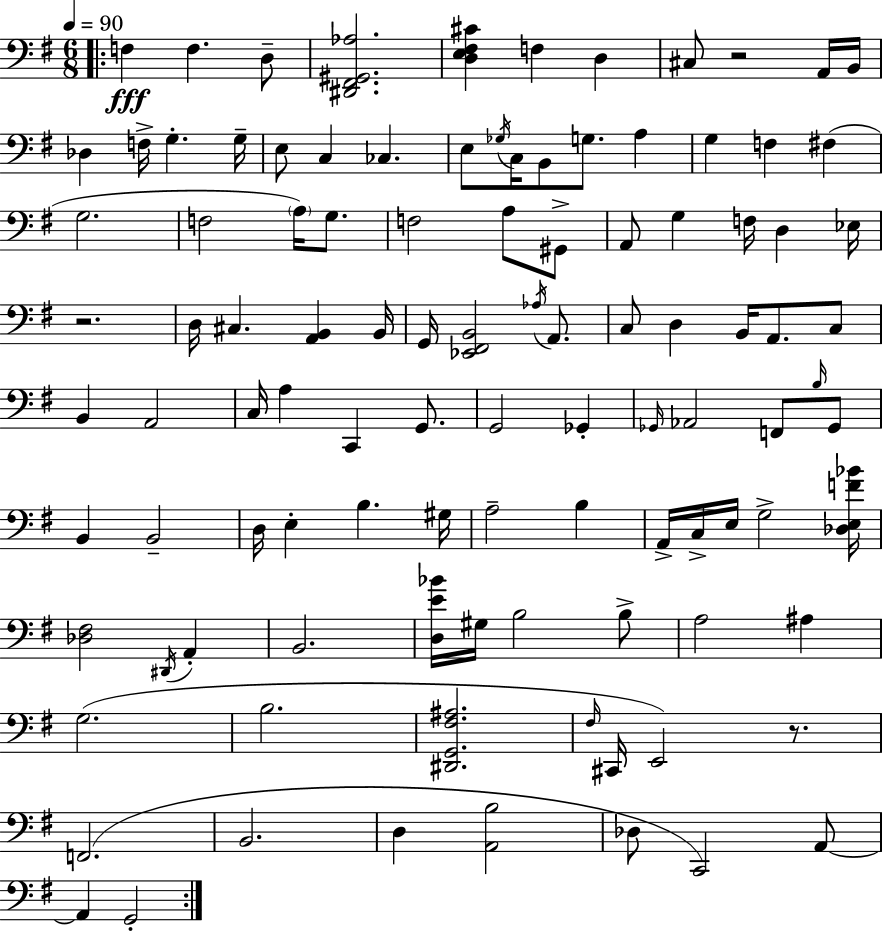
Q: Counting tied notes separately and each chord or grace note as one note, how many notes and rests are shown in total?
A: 105